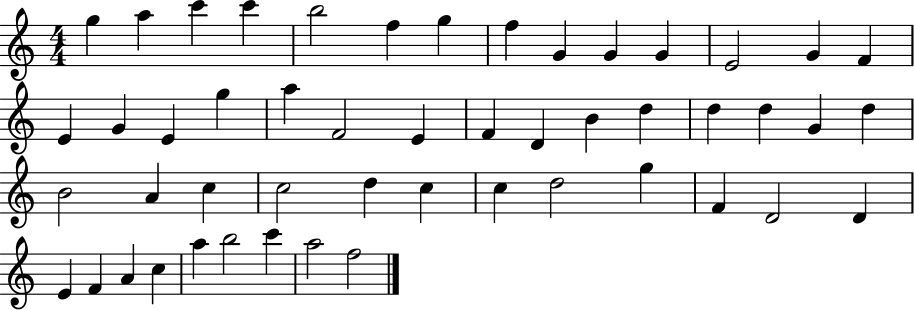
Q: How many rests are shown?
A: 0